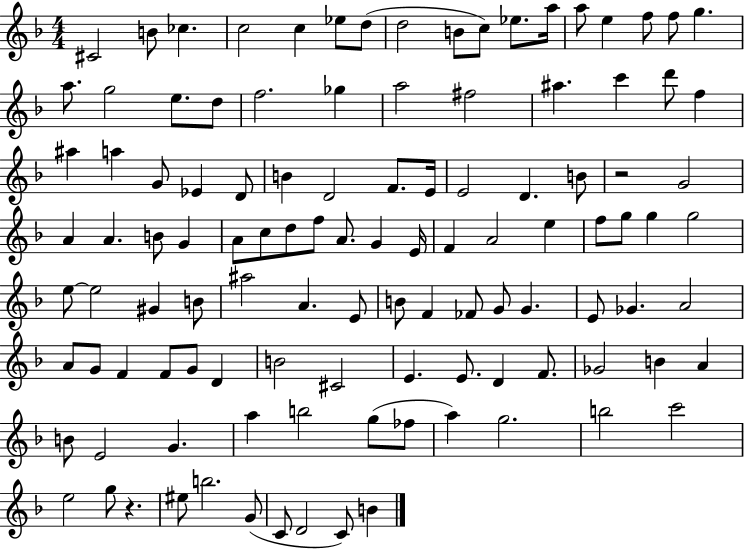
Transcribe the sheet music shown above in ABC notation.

X:1
T:
M:4/4
L:1/8
K:F
^C4 =B _c3 | c4 c2 _e (d | d4 =B c) _e3/2 a/2 | a e2 f f g3 |
a3/2 g4 e3/2 d | f6 _g2 | a4 ^f4 | ^a3 c'2 d' f2 |
^a2 =a2 G _E2 D | =B2 D4 F3/2 E/2 | E4 D3 =B | z4 G4 |
A2 A3 =B G2 | A c d f A3/2 G2 E/2 | F2 A4 e2 | f g g2 g4 |
e- e4 ^G2 =B | ^a4 =A3 E | =B F2 _F G G3 | E _G3 A4 |
A G F2 F G D2 | =B4 ^C4 | E3 E3/2 D2 F3/2 | _G4 =B2 A2 |
=B E4 G3 | a2 =b4 (g _f | a2) g6 | =b4 c'4 |
e4 g z3 | ^e =b6 (G | C D4 C) =B2 |]